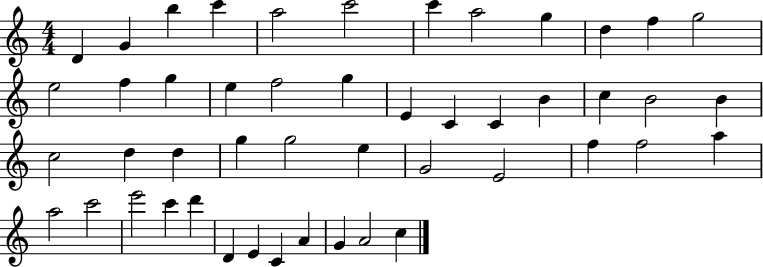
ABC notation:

X:1
T:
M:4/4
L:1/8
K:C
D2 G2 b2 c'2 | a4 c'4 | c'2 a4 g2 | d2 f2 g4 |
e4 f2 g2 | e2 f4 g2 | E2 C2 C2 B2 | c2 B4 B2 |
c4 d2 d2 | g2 g4 e2 | G4 E4 | f2 f4 a2 |
a4 c'4 | e'4 c'2 d'2 | D2 E2 C2 A2 | G2 A4 c2 |]